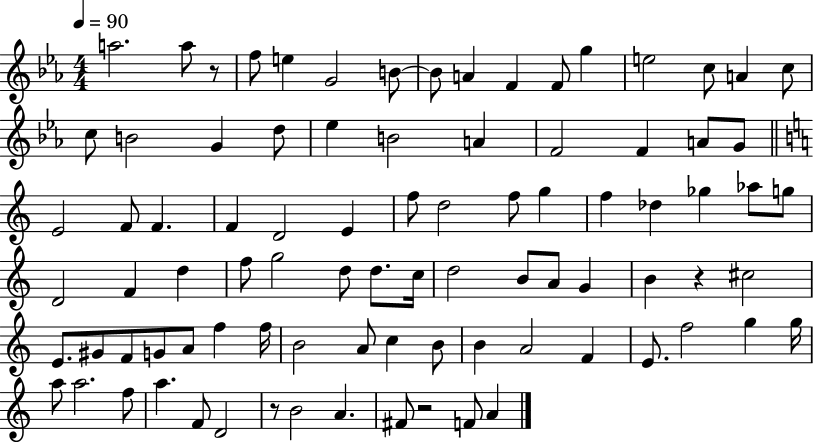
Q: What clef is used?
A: treble